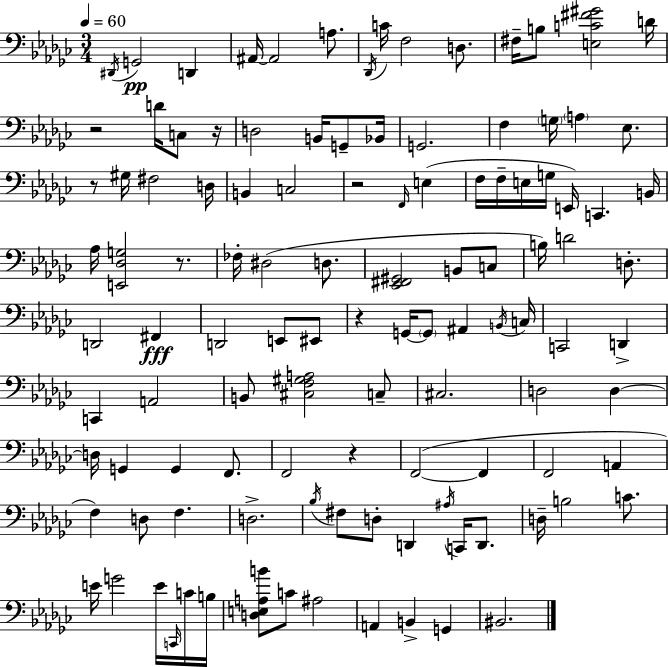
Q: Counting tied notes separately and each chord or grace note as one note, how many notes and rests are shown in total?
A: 113